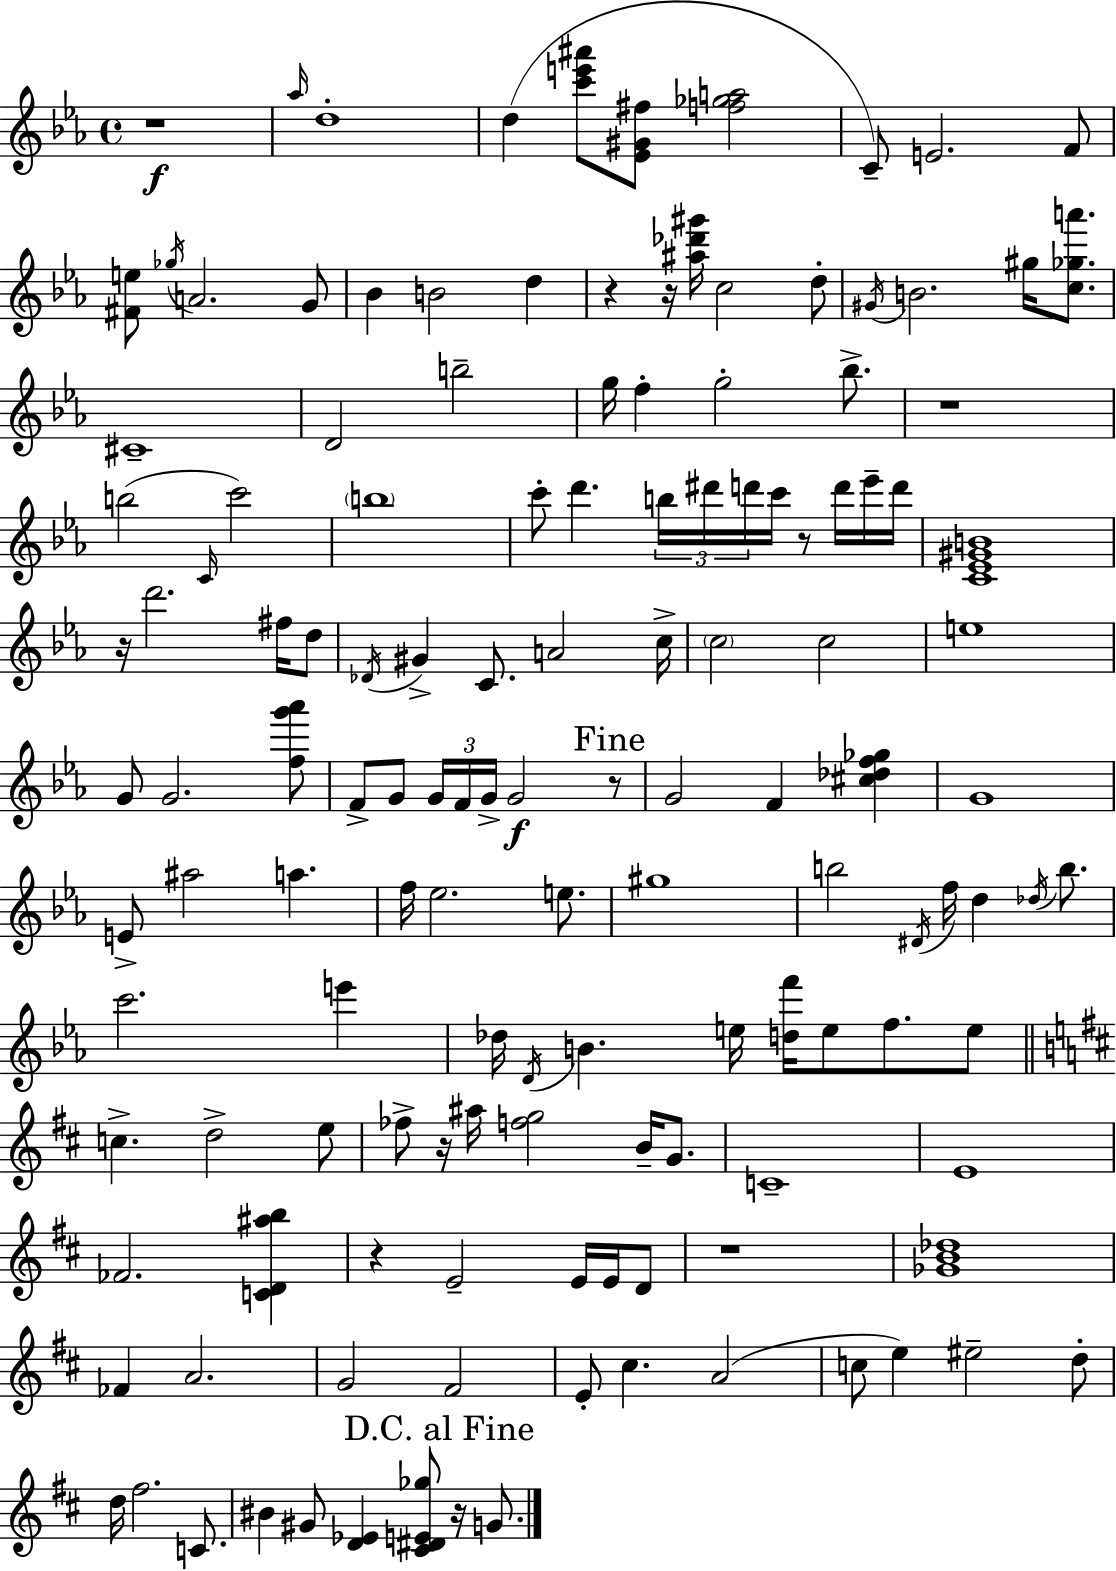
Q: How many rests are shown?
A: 11